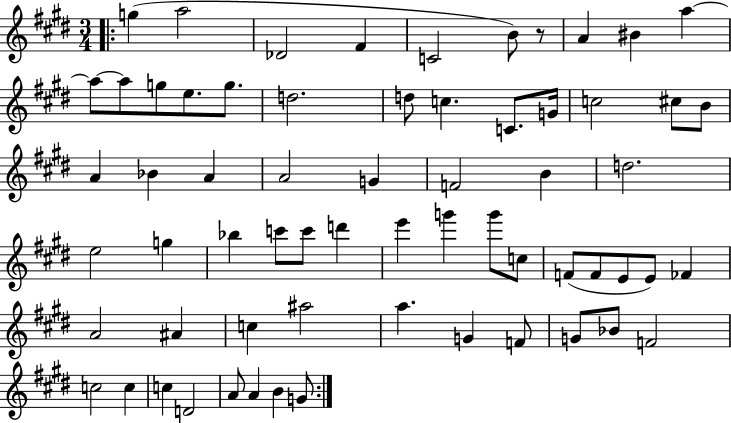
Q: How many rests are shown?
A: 1